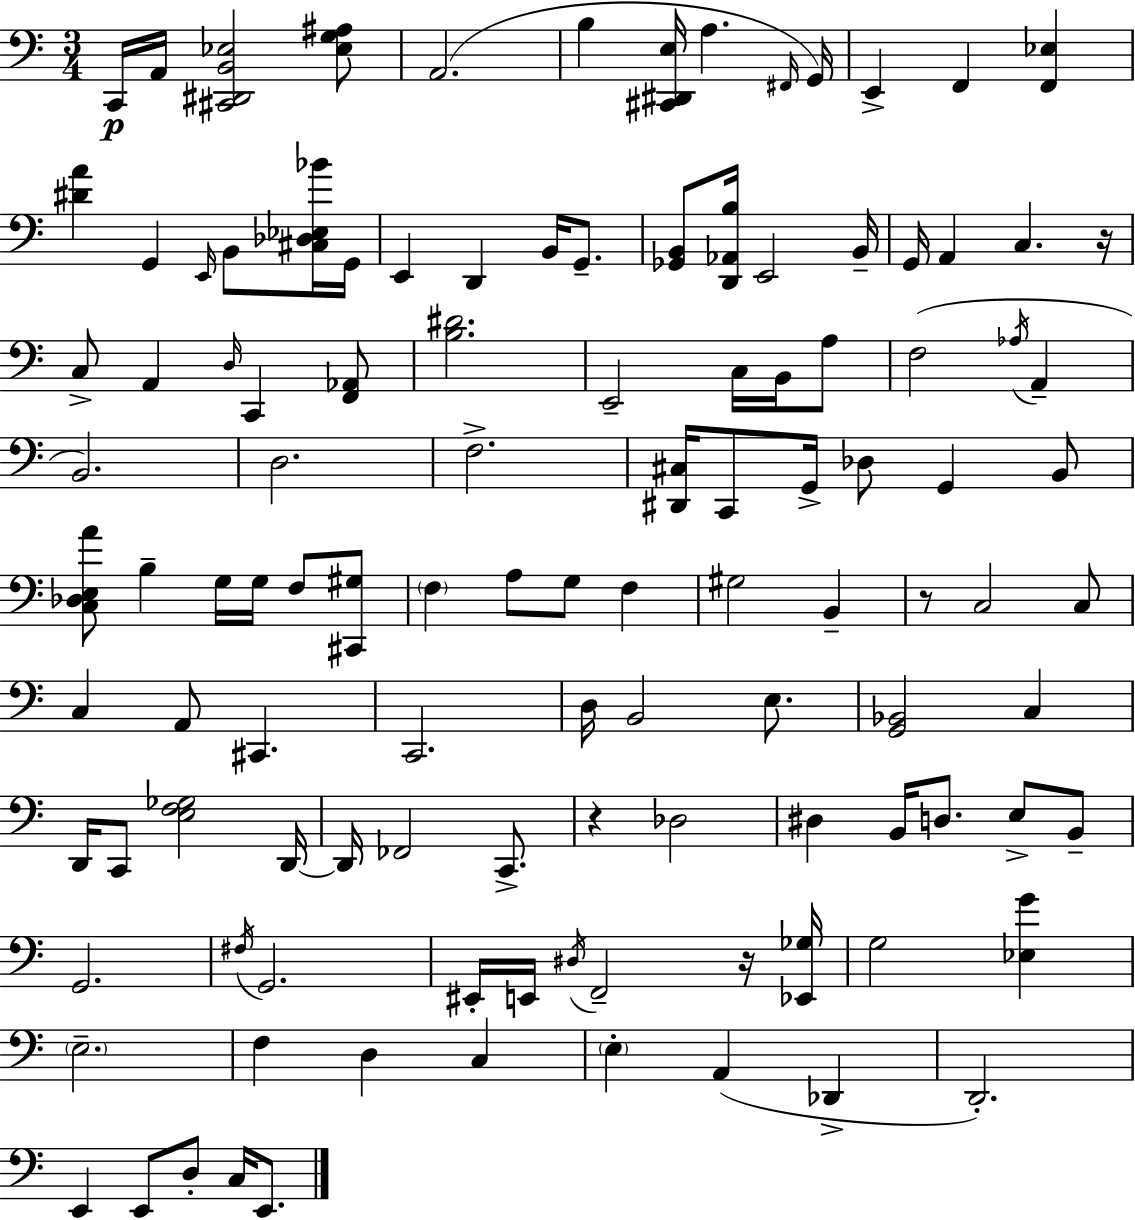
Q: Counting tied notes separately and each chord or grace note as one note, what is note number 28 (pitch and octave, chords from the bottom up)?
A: G2